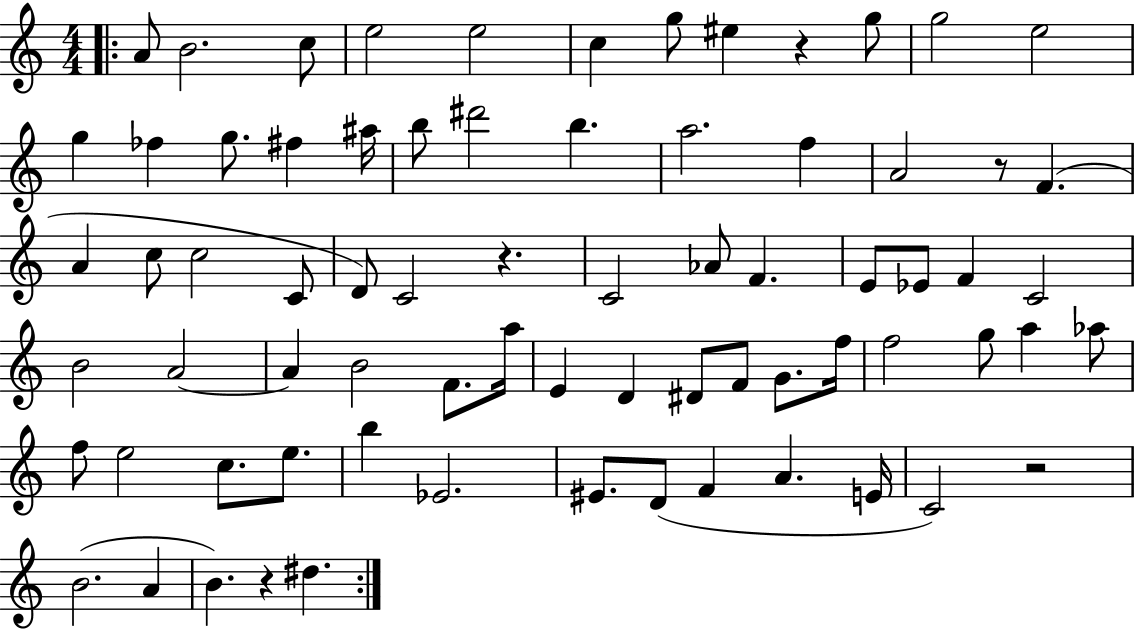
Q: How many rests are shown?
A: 5